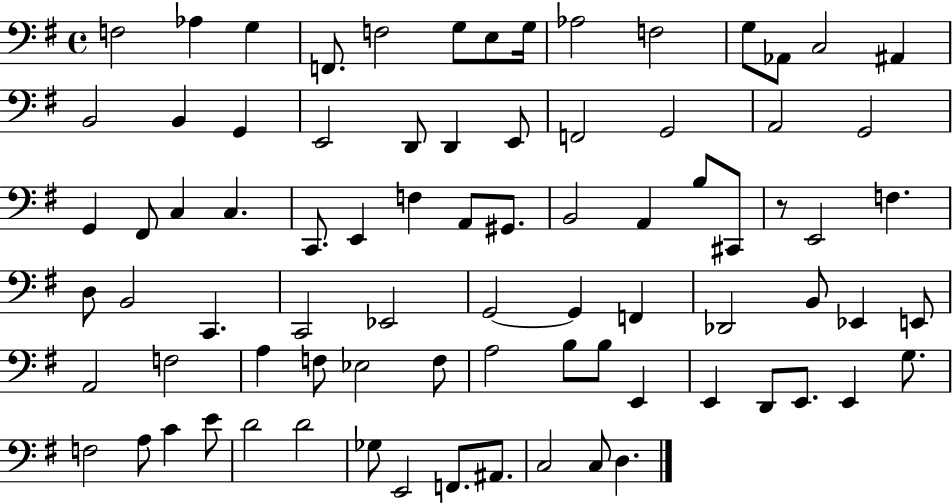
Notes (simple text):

F3/h Ab3/q G3/q F2/e. F3/h G3/e E3/e G3/s Ab3/h F3/h G3/e Ab2/e C3/h A#2/q B2/h B2/q G2/q E2/h D2/e D2/q E2/e F2/h G2/h A2/h G2/h G2/q F#2/e C3/q C3/q. C2/e. E2/q F3/q A2/e G#2/e. B2/h A2/q B3/e C#2/e R/e E2/h F3/q. D3/e B2/h C2/q. C2/h Eb2/h G2/h G2/q F2/q Db2/h B2/e Eb2/q E2/e A2/h F3/h A3/q F3/e Eb3/h F3/e A3/h B3/e B3/e E2/q E2/q D2/e E2/e. E2/q G3/e. F3/h A3/e C4/q E4/e D4/h D4/h Gb3/e E2/h F2/e. A#2/e. C3/h C3/e D3/q.